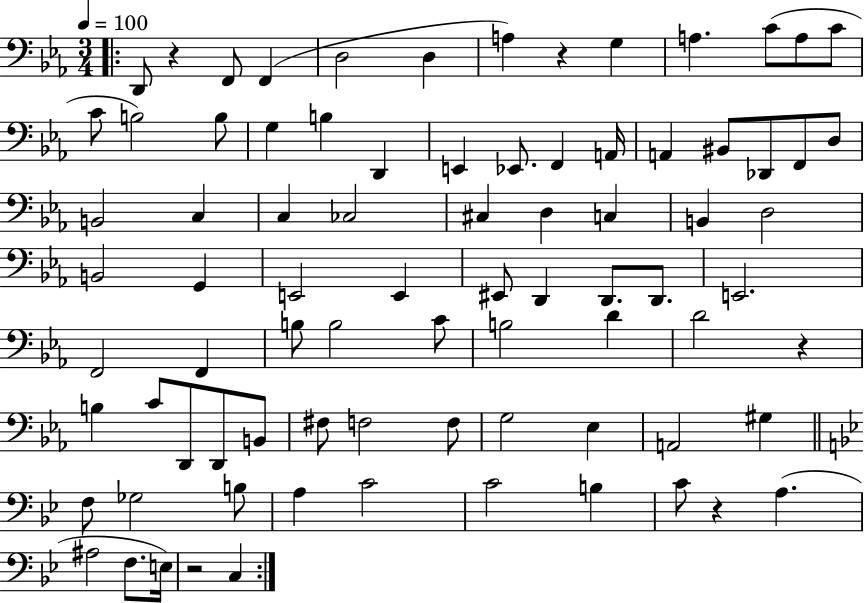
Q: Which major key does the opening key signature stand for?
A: Eb major